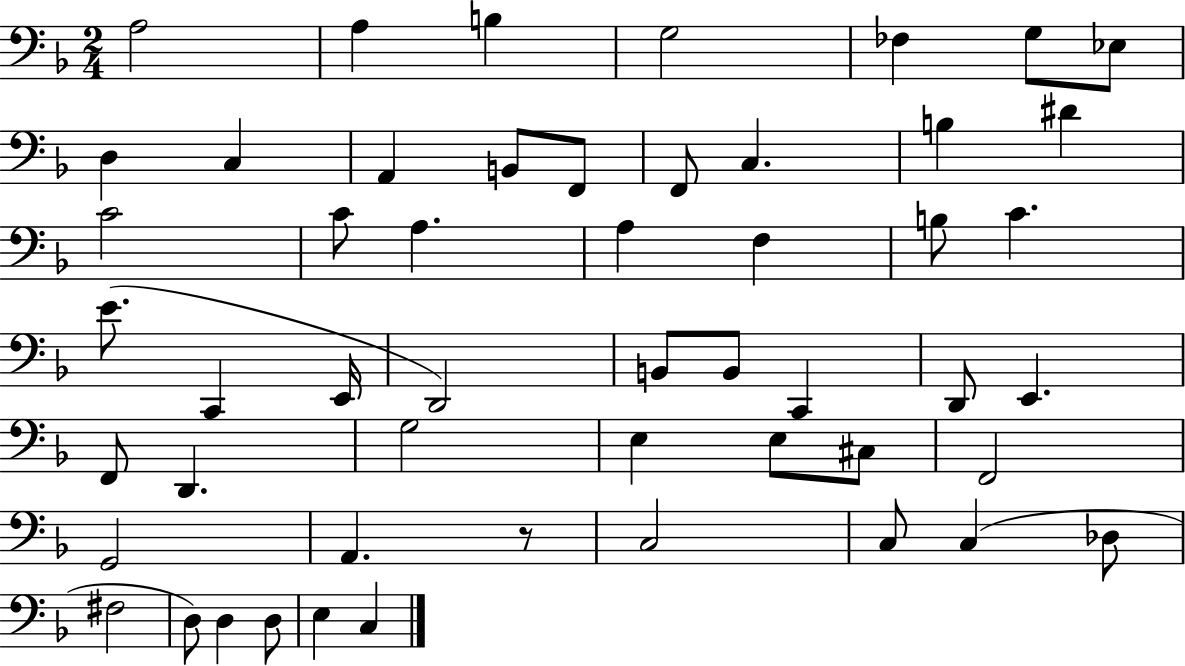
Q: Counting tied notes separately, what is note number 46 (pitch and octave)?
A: F#3